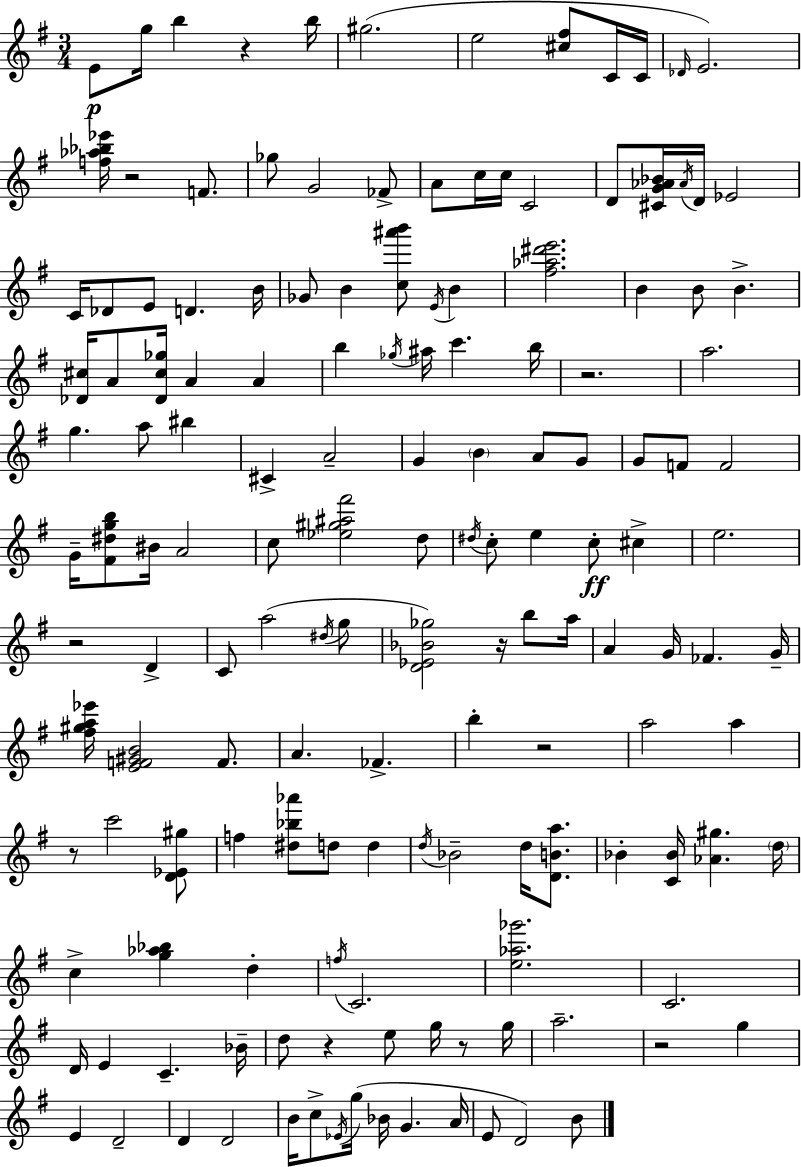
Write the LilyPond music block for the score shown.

{
  \clef treble
  \numericTimeSignature
  \time 3/4
  \key e \minor
  e'8\p g''16 b''4 r4 b''16 | gis''2.( | e''2 <cis'' fis''>8 c'16 c'16 | \grace { des'16 }) e'2. | \break <f'' aes'' bes'' ees'''>16 r2 f'8. | ges''8 g'2 fes'8-> | a'8 c''16 c''16 c'2 | d'8 <cis' g' aes' bes'>16 \acciaccatura { aes'16 } d'16 ees'2 | \break c'16 des'8 e'8 d'4. b'16 | ges'8 b'4 <c'' ais''' b'''>8 \acciaccatura { e'16 } b'4 | <fis'' aes'' dis''' e'''>2. | b'4 b'8 b'4.-> | \break <des' cis''>16 a'8 <des' cis'' ges''>16 a'4 a'4 | b''4 \acciaccatura { ges''16 } ais''16 c'''4. b''16 | r2. | a''2. | \break g''4. a''8 bis''4 | cis'4-> a'2-- | g'4 \parenthesize b'4 a'8 g'8 | g'8 f'8 f'2 | \break g'16-- <fis' dis'' g'' b''>8 bis'16 a'2 | c''8 <ees'' gis'' ais'' fis'''>2 d''8 | \acciaccatura { dis''16 } c''8-. e''4 c''8-.\ff cis''4-> | e''2. | \break r2 d'4-> | c'8 a''2( \acciaccatura { dis''16 } g''8 | <d' ees' bes' ges''>2) r16 b''8 a''16 | a'4 g'16 fes'4. g'16-- | \break <fis'' gis'' a'' ees'''>16 <e' f' gis' b'>2 f'8. | a'4. fes'4.-> | b''4-. r2 | a''2 a''4 | \break r8 c'''2 <d' ees' gis''>8 | f''4 <dis'' bes'' aes'''>8 d''8 d''4 | \acciaccatura { d''16 } bes'2-- d''16 <d' b' a''>8. | bes'4-. <c' bes'>16 <aes' gis''>4. \parenthesize d''16 | \break c''4-> <g'' aes'' bes''>4 d''4-. | \acciaccatura { f''16 } c'2. | <e'' aes'' ges'''>2. | c'2. | \break d'16 e'4 c'4.-- bes'16-- | d''8 r4 e''8 g''16 r8 g''16 | a''2.-- | r2 g''4 | \break e'4 d'2-- | d'4 d'2 | b'16 c''8-> \acciaccatura { ees'16 } g''16( bes'16 g'4. a'16 | e'8 d'2) b'8 | \break \bar "|."
}